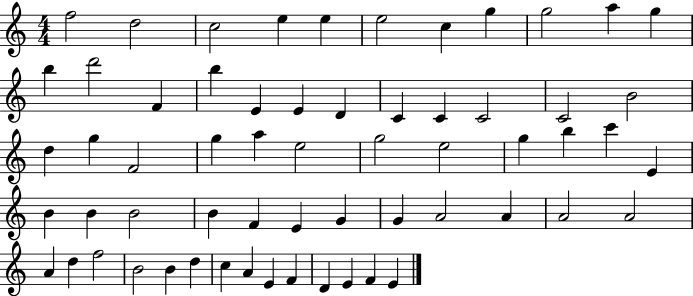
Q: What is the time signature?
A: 4/4